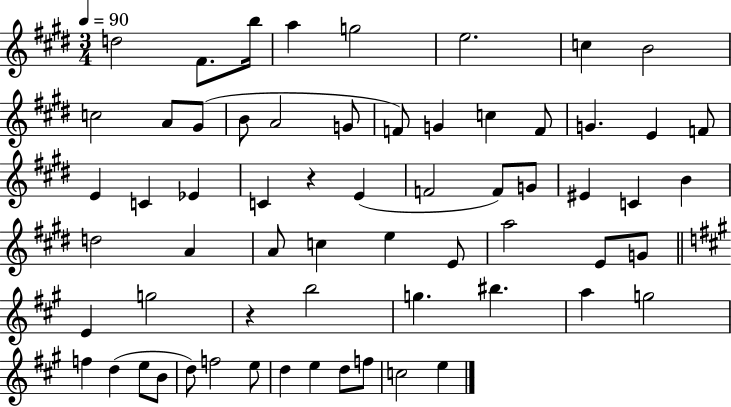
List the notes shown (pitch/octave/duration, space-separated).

D5/h F#4/e. B5/s A5/q G5/h E5/h. C5/q B4/h C5/h A4/e G#4/e B4/e A4/h G4/e F4/e G4/q C5/q F4/e G4/q. E4/q F4/e E4/q C4/q Eb4/q C4/q R/q E4/q F4/h F4/e G4/e E#4/q C4/q B4/q D5/h A4/q A4/e C5/q E5/q E4/e A5/h E4/e G4/e E4/q G5/h R/q B5/h G5/q. B#5/q. A5/q G5/h F5/q D5/q E5/e B4/e D5/e F5/h E5/e D5/q E5/q D5/e F5/e C5/h E5/q